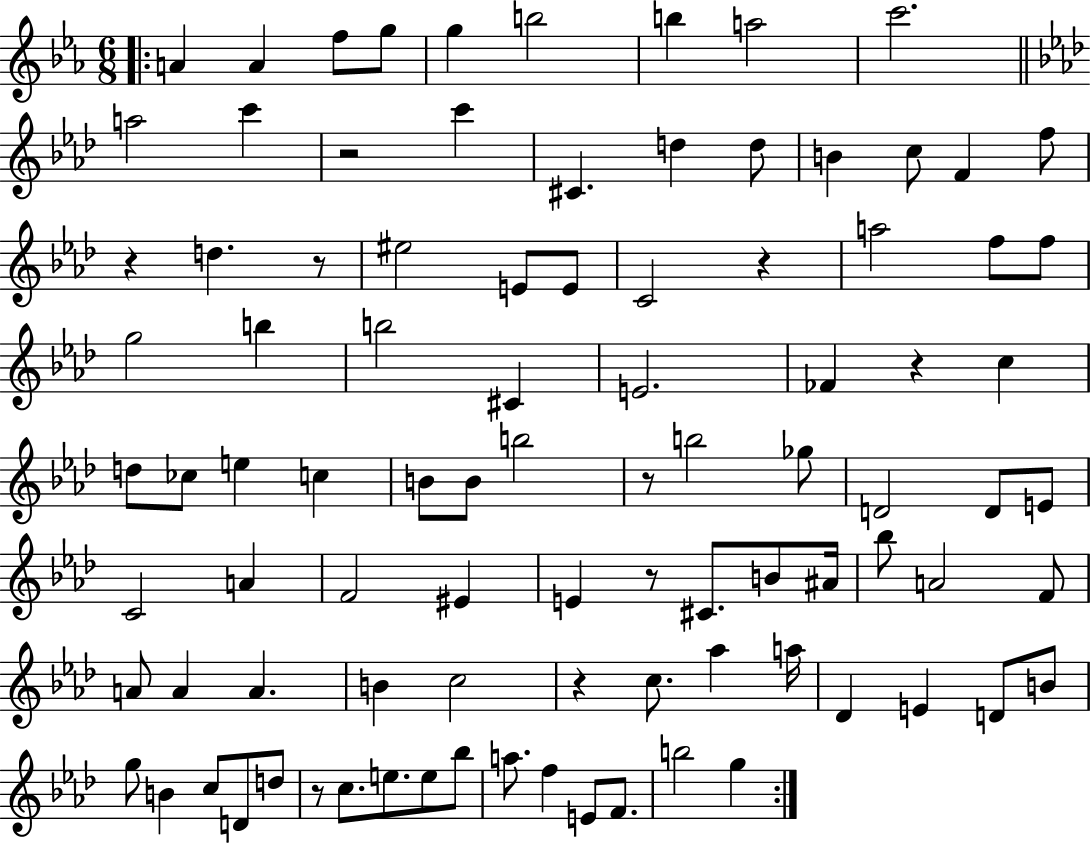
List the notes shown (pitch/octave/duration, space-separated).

A4/q A4/q F5/e G5/e G5/q B5/h B5/q A5/h C6/h. A5/h C6/q R/h C6/q C#4/q. D5/q D5/e B4/q C5/e F4/q F5/e R/q D5/q. R/e E#5/h E4/e E4/e C4/h R/q A5/h F5/e F5/e G5/h B5/q B5/h C#4/q E4/h. Fb4/q R/q C5/q D5/e Cb5/e E5/q C5/q B4/e B4/e B5/h R/e B5/h Gb5/e D4/h D4/e E4/e C4/h A4/q F4/h E#4/q E4/q R/e C#4/e. B4/e A#4/s Bb5/e A4/h F4/e A4/e A4/q A4/q. B4/q C5/h R/q C5/e. Ab5/q A5/s Db4/q E4/q D4/e B4/e G5/e B4/q C5/e D4/e D5/e R/e C5/e. E5/e. E5/e Bb5/e A5/e. F5/q E4/e F4/e. B5/h G5/q